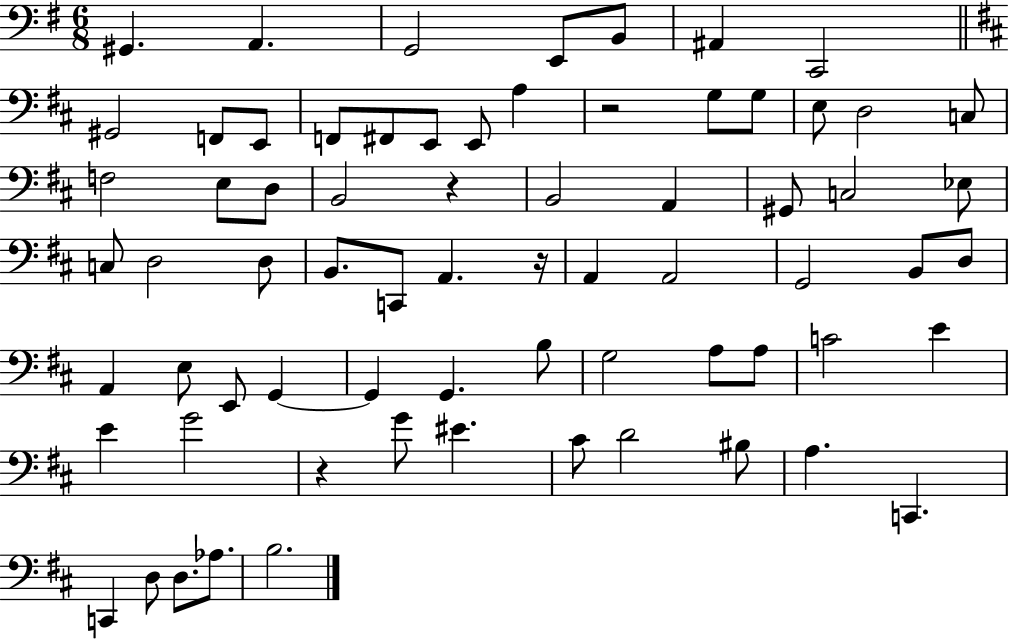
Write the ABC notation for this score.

X:1
T:
M:6/8
L:1/8
K:G clef=bass
^G,,3 A,,3 | G,,4 E,, B,, | ^A,,2 C,,4 ||
K:Bm clef=bass
^G,,4 =F,, E,, | =F,, ^F,, E,, E,, A,2 | z4 G, G, | E, D,4 =C, |
=F,4 E, D, | B,,4 z2 | B,,4 A,,2 | ^G,, =C,4 _E, |
=C, D,4 D, | B,,3/2 =C,, A,,3 z/2 | A,,2 A,,4 | G,,4 B,, D, |
A,,2 E, E,, G,,2- | G,,2 G,,3 B, | G,4 A, A, | =C4 E2 |
E2 G4 | z2 G ^E3 | C D4 ^B, | A,3 =C,,3 |
=C,,2 D, D,3/2 _A,3/2 | B,6 |]